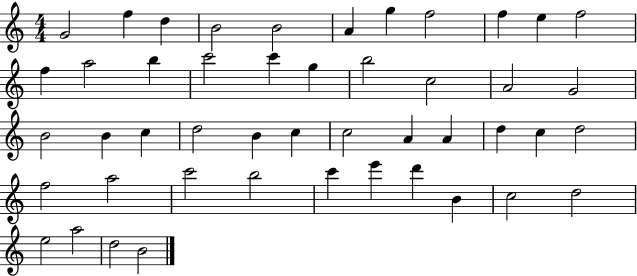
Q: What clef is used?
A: treble